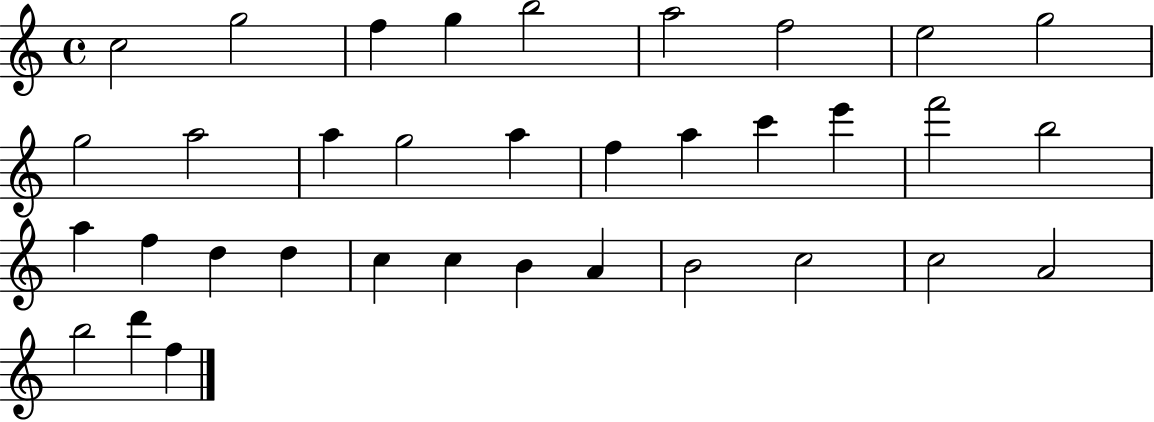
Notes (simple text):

C5/h G5/h F5/q G5/q B5/h A5/h F5/h E5/h G5/h G5/h A5/h A5/q G5/h A5/q F5/q A5/q C6/q E6/q F6/h B5/h A5/q F5/q D5/q D5/q C5/q C5/q B4/q A4/q B4/h C5/h C5/h A4/h B5/h D6/q F5/q